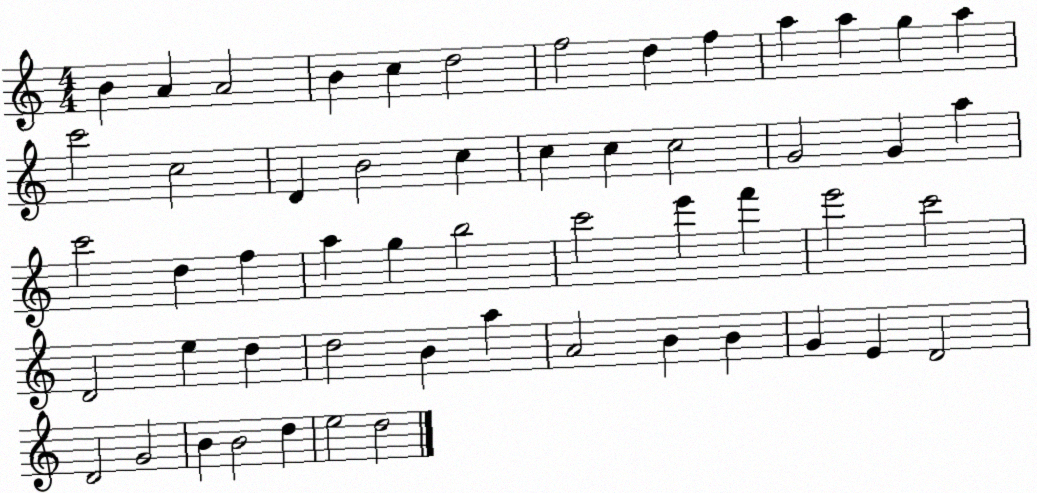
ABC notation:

X:1
T:
M:4/4
L:1/8
K:C
B2 A2 A4 | B2 c2 d4 | f4 d2 f2 | a2 a2 g2 a2 |
c'4 c4 | D2 B4 c2 | c2 c2 c4 | G4 G2 a2 |
c'4 d2 f2 | a2 g2 b4 | c'4 e'2 f'2 | e'4 c'4 |
D4 e2 d2 | d4 B2 a2 | A4 B2 B2 | G2 E2 D4 |
D4 G4 | B2 B4 d2 | e4 d4 |]